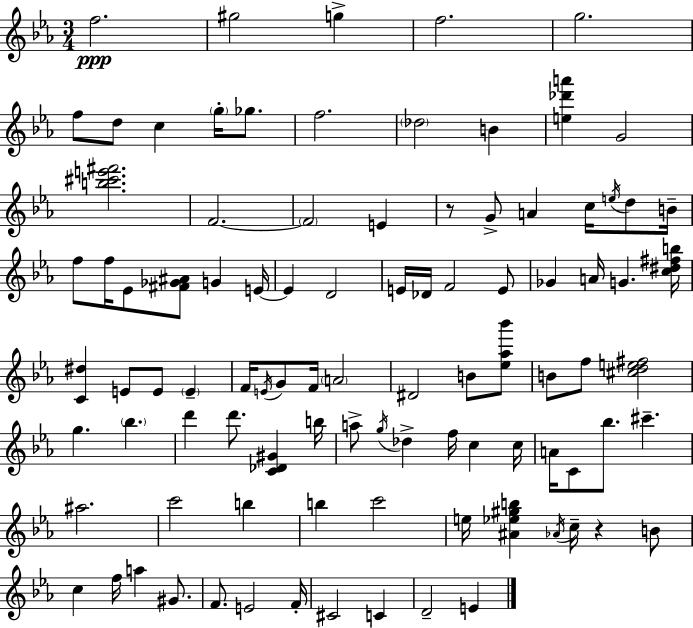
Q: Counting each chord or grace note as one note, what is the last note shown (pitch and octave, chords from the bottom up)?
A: E4